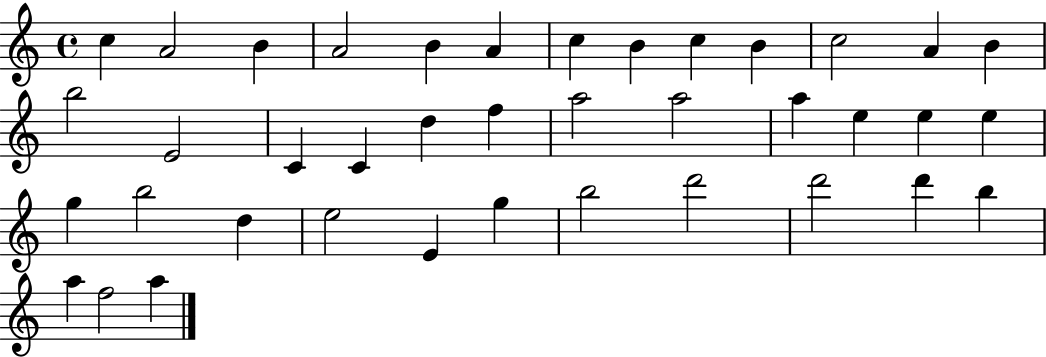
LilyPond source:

{
  \clef treble
  \time 4/4
  \defaultTimeSignature
  \key c \major
  c''4 a'2 b'4 | a'2 b'4 a'4 | c''4 b'4 c''4 b'4 | c''2 a'4 b'4 | \break b''2 e'2 | c'4 c'4 d''4 f''4 | a''2 a''2 | a''4 e''4 e''4 e''4 | \break g''4 b''2 d''4 | e''2 e'4 g''4 | b''2 d'''2 | d'''2 d'''4 b''4 | \break a''4 f''2 a''4 | \bar "|."
}